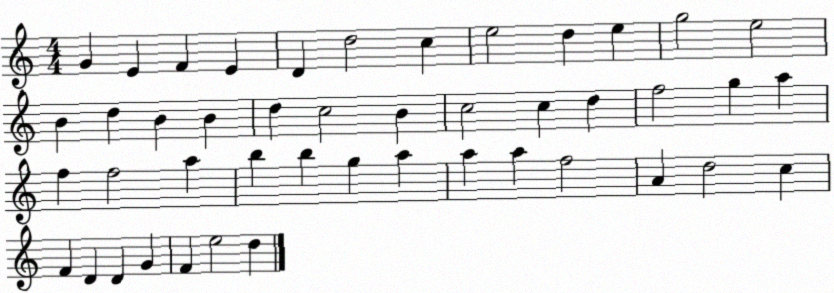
X:1
T:
M:4/4
L:1/8
K:C
G2 E2 F2 E2 | D2 d4 c2 | e4 d2 e2 | g4 e4 |
B2 d2 B2 B2 | d2 c4 B2 | c4 c2 d2 | f4 g2 a2 |
f2 f4 a2 | b2 b2 g2 a2 | a2 a2 f4 | A2 d4 c2 |
F2 D2 D2 G2 | F2 e4 d2 |]